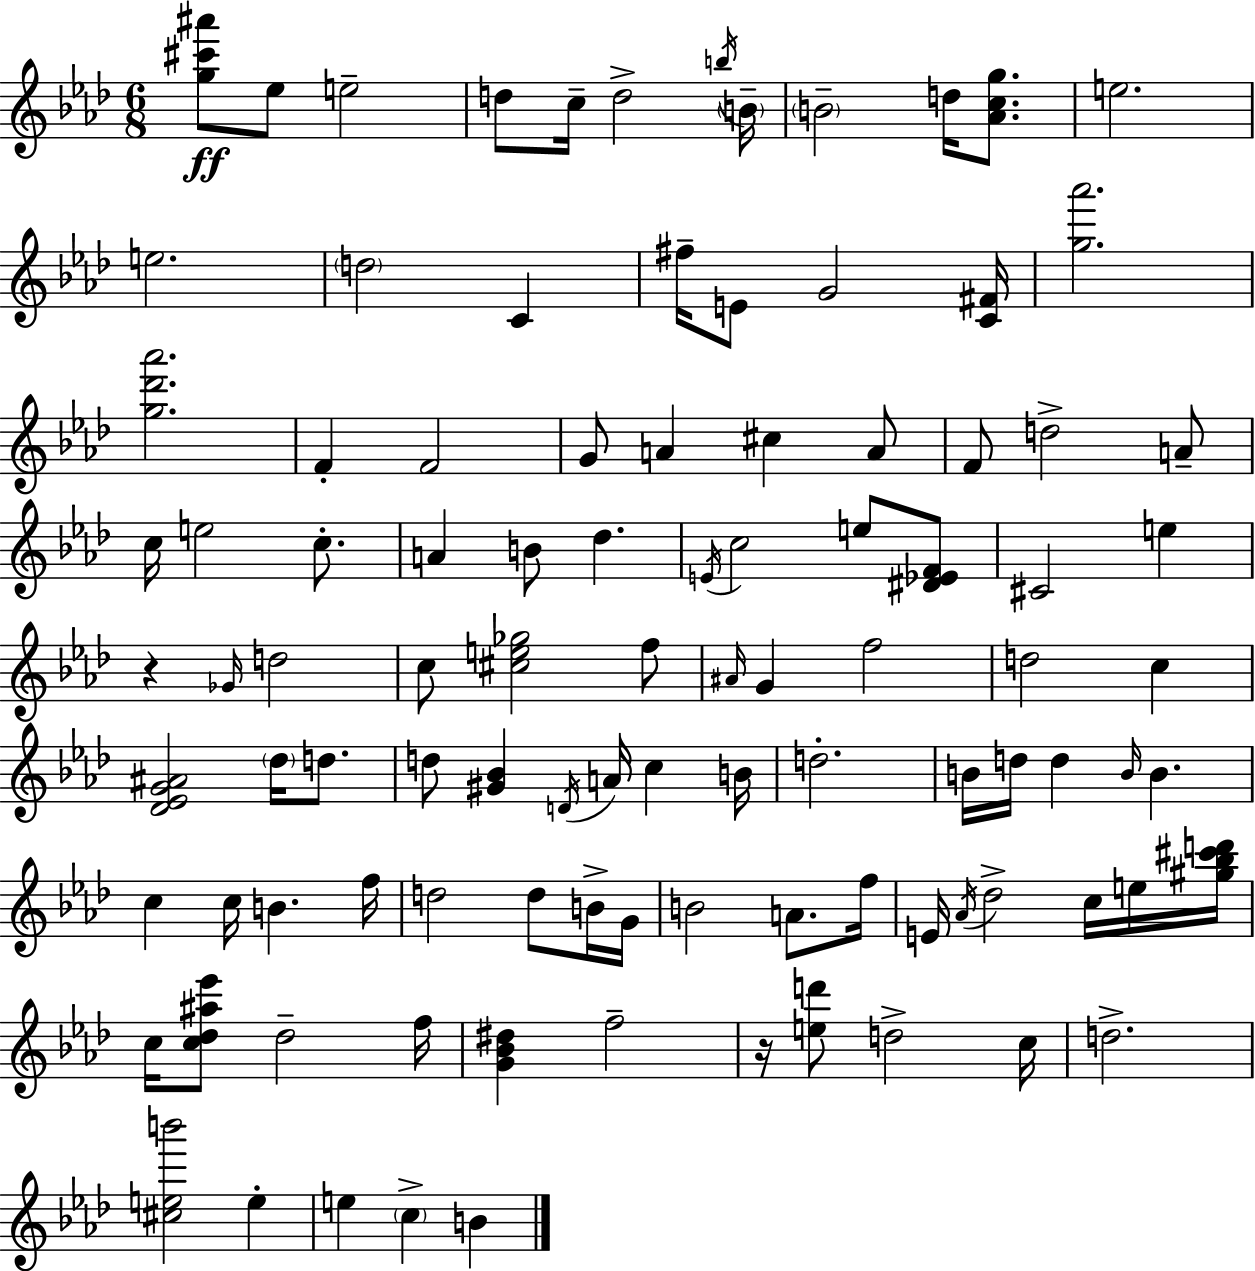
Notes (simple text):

[G5,C#6,A#6]/e Eb5/e E5/h D5/e C5/s D5/h {B5/s} B4/s B4/h D5/s [Ab4,C5,G5]/e. E5/h. E5/h. D5/h C4/q F#5/s E4/e G4/h [C4,F#4]/s [G5,Ab6]/h. [G5,Db6,Ab6]/h. F4/q F4/h G4/e A4/q C#5/q A4/e F4/e D5/h A4/e C5/s E5/h C5/e. A4/q B4/e Db5/q. {E4/s} C5/h E5/e [D#4,Eb4,F4]/e C#4/h E5/q R/q {Gb4/s} D5/h C5/e [C#5,E5,Gb5]/h F5/e {A#4/s} G4/q F5/h D5/h C5/q [Db4,Eb4,G4,A#4]/h Db5/s D5/e. D5/e [G#4,Bb4]/q {D4/s} A4/s C5/q B4/s D5/h. B4/s D5/s D5/q {B4/s} B4/q. C5/q C5/s B4/q. F5/s D5/h D5/e B4/s G4/s B4/h A4/e. F5/s E4/s {Ab4/s} Db5/h C5/s E5/s [G#5,Bb5,C#6,D6]/s C5/s [C5,Db5,A#5,Eb6]/e Db5/h F5/s [G4,Bb4,D#5]/q F5/h R/s [E5,D6]/e D5/h C5/s D5/h. [C#5,E5,B6]/h E5/q E5/q C5/q B4/q